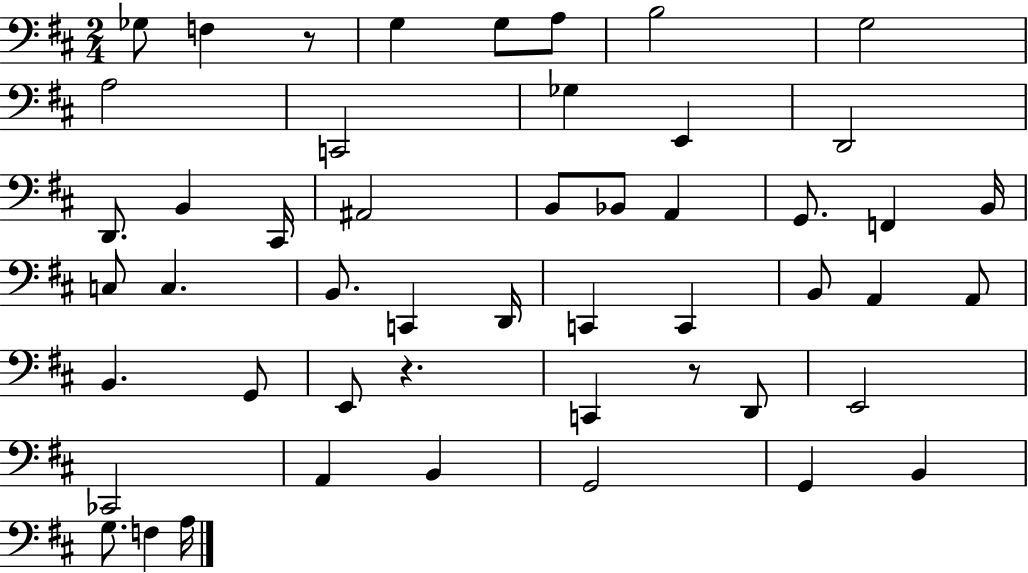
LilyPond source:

{
  \clef bass
  \numericTimeSignature
  \time 2/4
  \key d \major
  ges8 f4 r8 | g4 g8 a8 | b2 | g2 | \break a2 | c,2 | ges4 e,4 | d,2 | \break d,8. b,4 cis,16 | ais,2 | b,8 bes,8 a,4 | g,8. f,4 b,16 | \break c8 c4. | b,8. c,4 d,16 | c,4 c,4 | b,8 a,4 a,8 | \break b,4. g,8 | e,8 r4. | c,4 r8 d,8 | e,2 | \break ces,2 | a,4 b,4 | g,2 | g,4 b,4 | \break g8. f4 a16 | \bar "|."
}